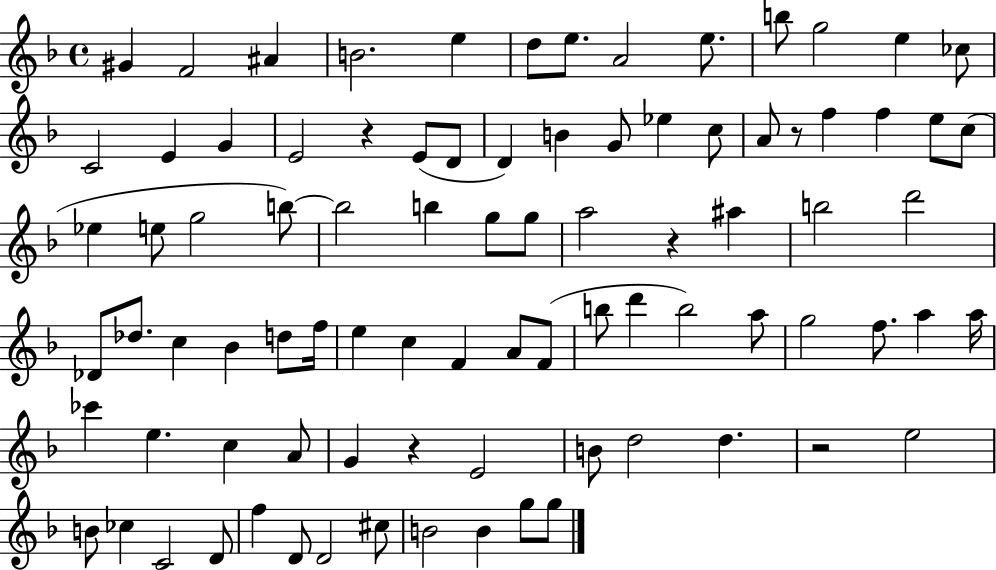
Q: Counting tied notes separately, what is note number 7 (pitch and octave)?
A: E5